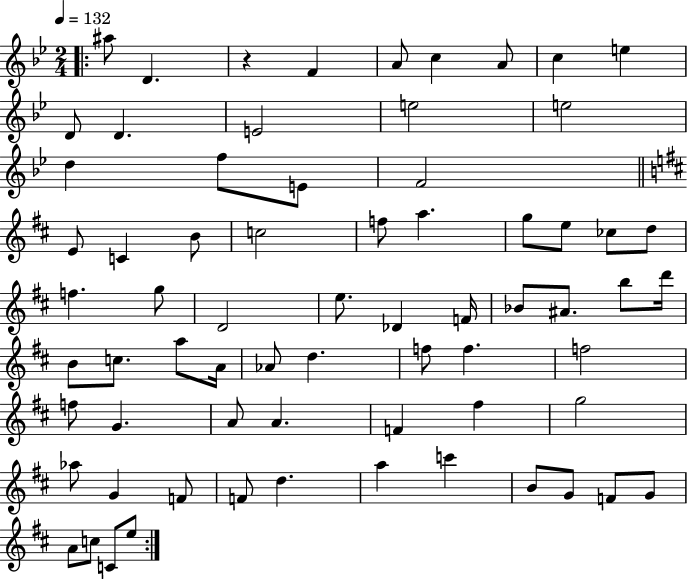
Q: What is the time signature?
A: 2/4